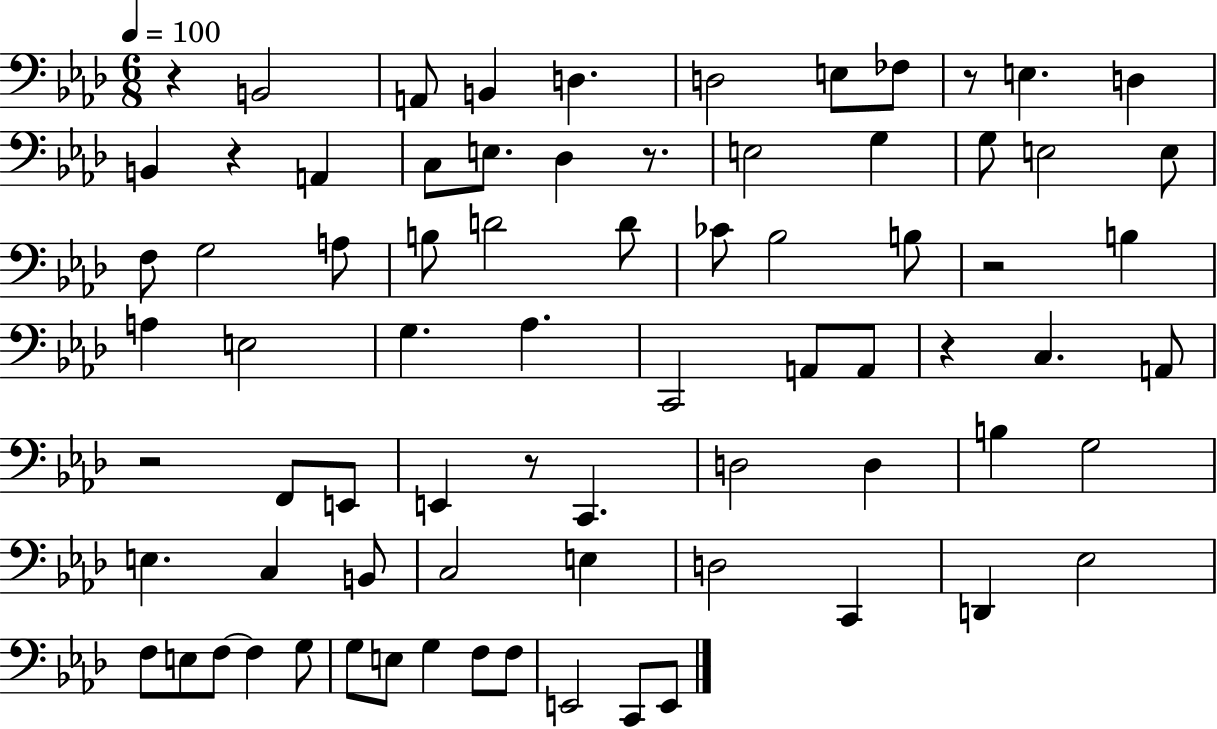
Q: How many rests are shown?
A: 8